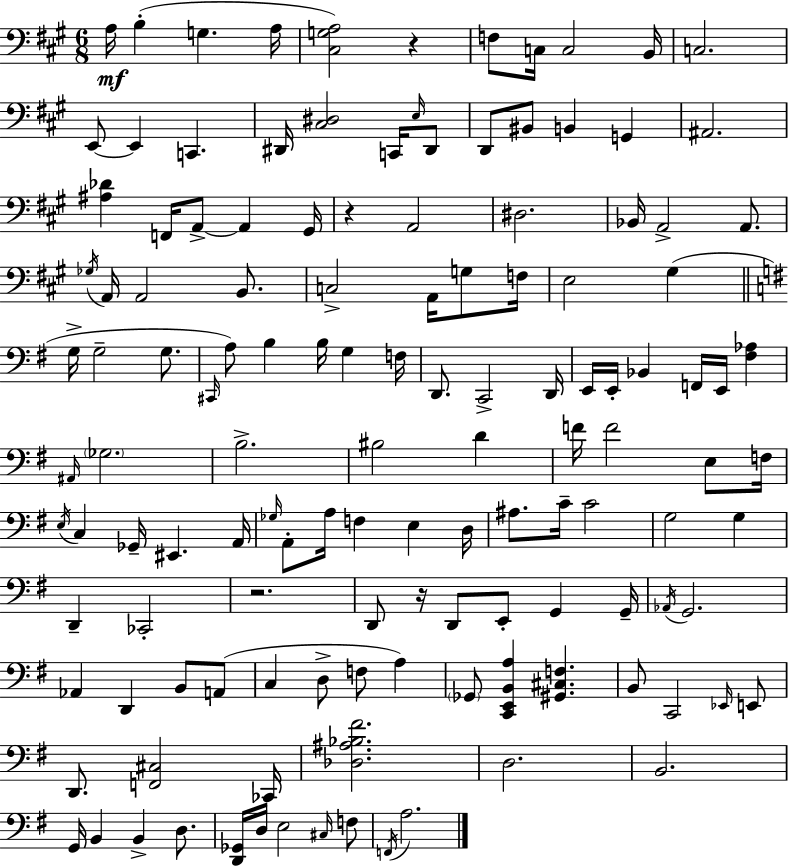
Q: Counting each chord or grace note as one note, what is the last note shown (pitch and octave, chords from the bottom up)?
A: A3